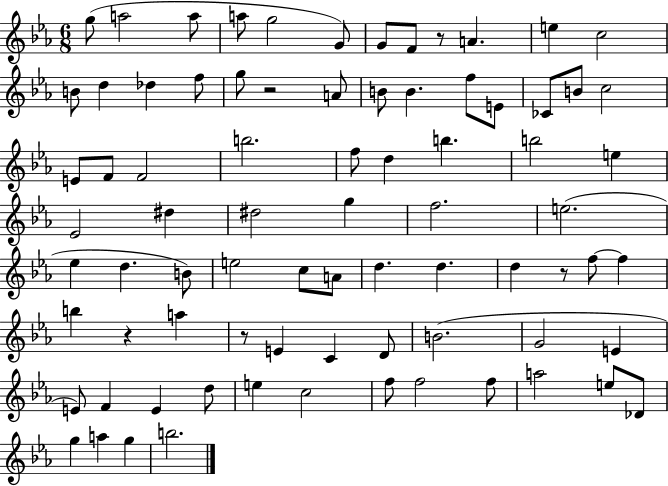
{
  \clef treble
  \numericTimeSignature
  \time 6/8
  \key ees \major
  g''8( a''2 a''8 | a''8 g''2 g'8) | g'8 f'8 r8 a'4. | e''4 c''2 | \break b'8 d''4 des''4 f''8 | g''8 r2 a'8 | b'8 b'4. f''8 e'8 | ces'8 b'8 c''2 | \break e'8 f'8 f'2 | b''2. | f''8 d''4 b''4. | b''2 e''4 | \break ees'2 dis''4 | dis''2 g''4 | f''2. | e''2.( | \break ees''4 d''4. b'8) | e''2 c''8 a'8 | d''4. d''4. | d''4 r8 f''8~ f''4 | \break b''4 r4 a''4 | r8 e'4 c'4 d'8 | b'2.( | g'2 e'4 | \break e'8) f'4 e'4 d''8 | e''4 c''2 | f''8 f''2 f''8 | a''2 e''8 des'8 | \break g''4 a''4 g''4 | b''2. | \bar "|."
}